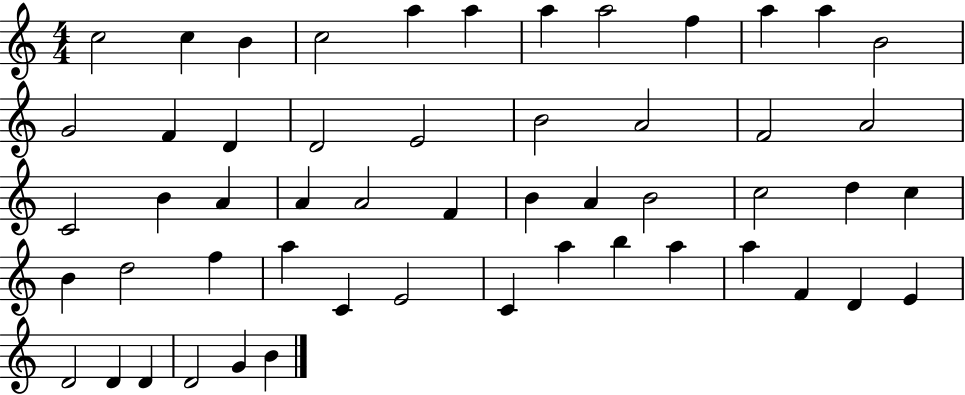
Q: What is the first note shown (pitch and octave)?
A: C5